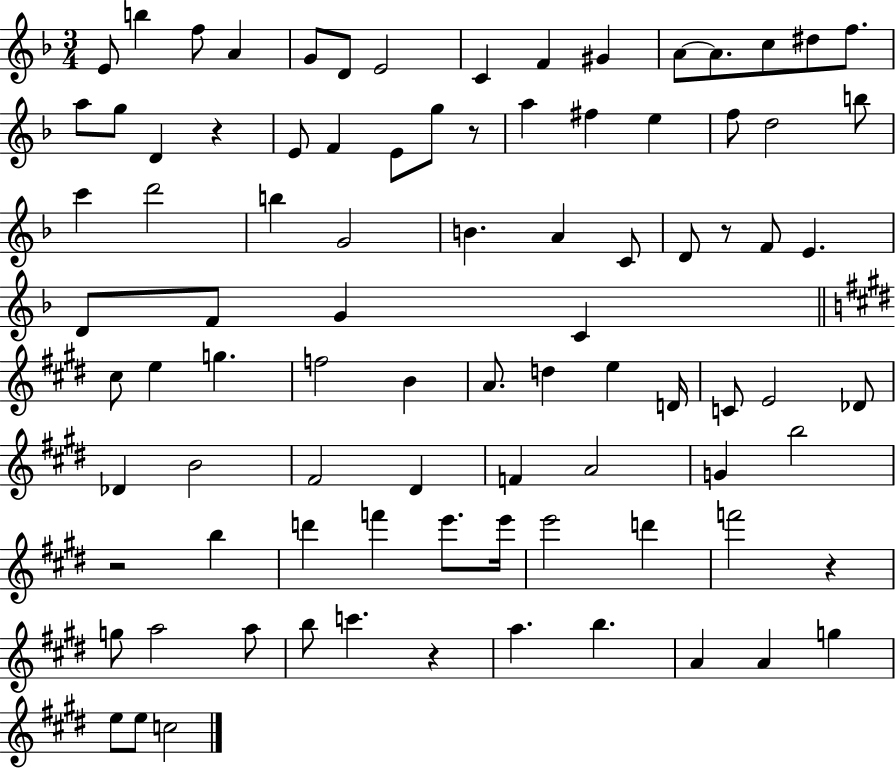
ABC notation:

X:1
T:
M:3/4
L:1/8
K:F
E =b2 f A2 | G D E4 | C2 F2 ^G2 | A- A3/2 c ^d f3/2 |
a g D2 z2 | E F2 E g z | a2 ^f2 e2 | f d4 =b |
c'2 d'4 | =b2 G4 | =B3 A2 C | D z F E3 |
D F G2 C2 ||
K:E
c e2 =g3 | =f4 B2 | A3/2 =d2 e2 =D/2 | =C E4 _D |
_D2 B4 | F4 D2 | =F2 A4 | =G2 b4 |
z4 b2 | =d'2 =f'2 e'3/2 e'/2 | e'4 =d'2 | =f'4 z2 |
=g a4 a | b =c'3 z2 | a3 b3 | A2 A2 =g2 |
e e =c4 |]